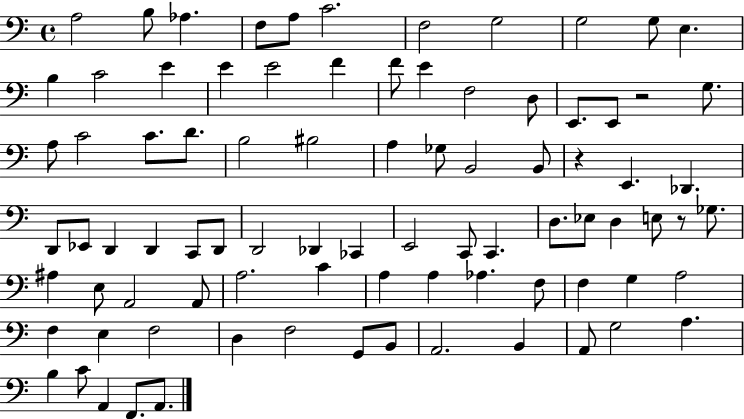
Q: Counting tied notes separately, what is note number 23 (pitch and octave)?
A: E2